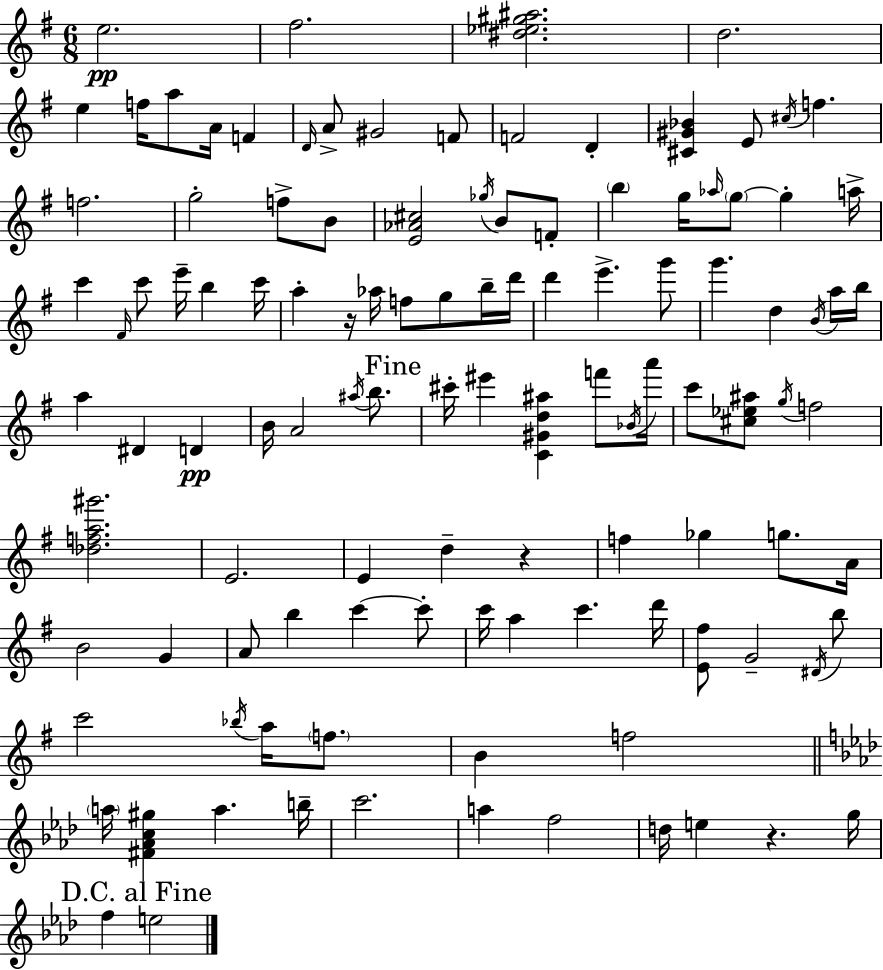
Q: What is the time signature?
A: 6/8